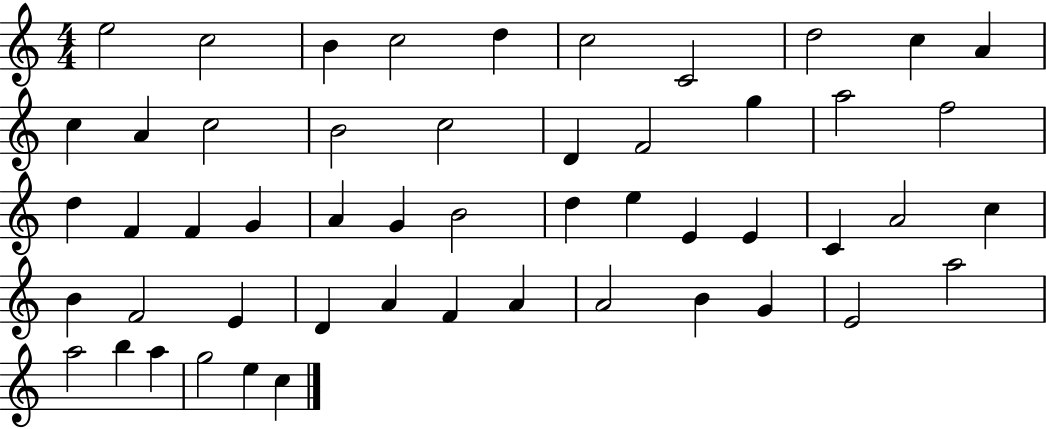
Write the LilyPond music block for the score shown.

{
  \clef treble
  \numericTimeSignature
  \time 4/4
  \key c \major
  e''2 c''2 | b'4 c''2 d''4 | c''2 c'2 | d''2 c''4 a'4 | \break c''4 a'4 c''2 | b'2 c''2 | d'4 f'2 g''4 | a''2 f''2 | \break d''4 f'4 f'4 g'4 | a'4 g'4 b'2 | d''4 e''4 e'4 e'4 | c'4 a'2 c''4 | \break b'4 f'2 e'4 | d'4 a'4 f'4 a'4 | a'2 b'4 g'4 | e'2 a''2 | \break a''2 b''4 a''4 | g''2 e''4 c''4 | \bar "|."
}